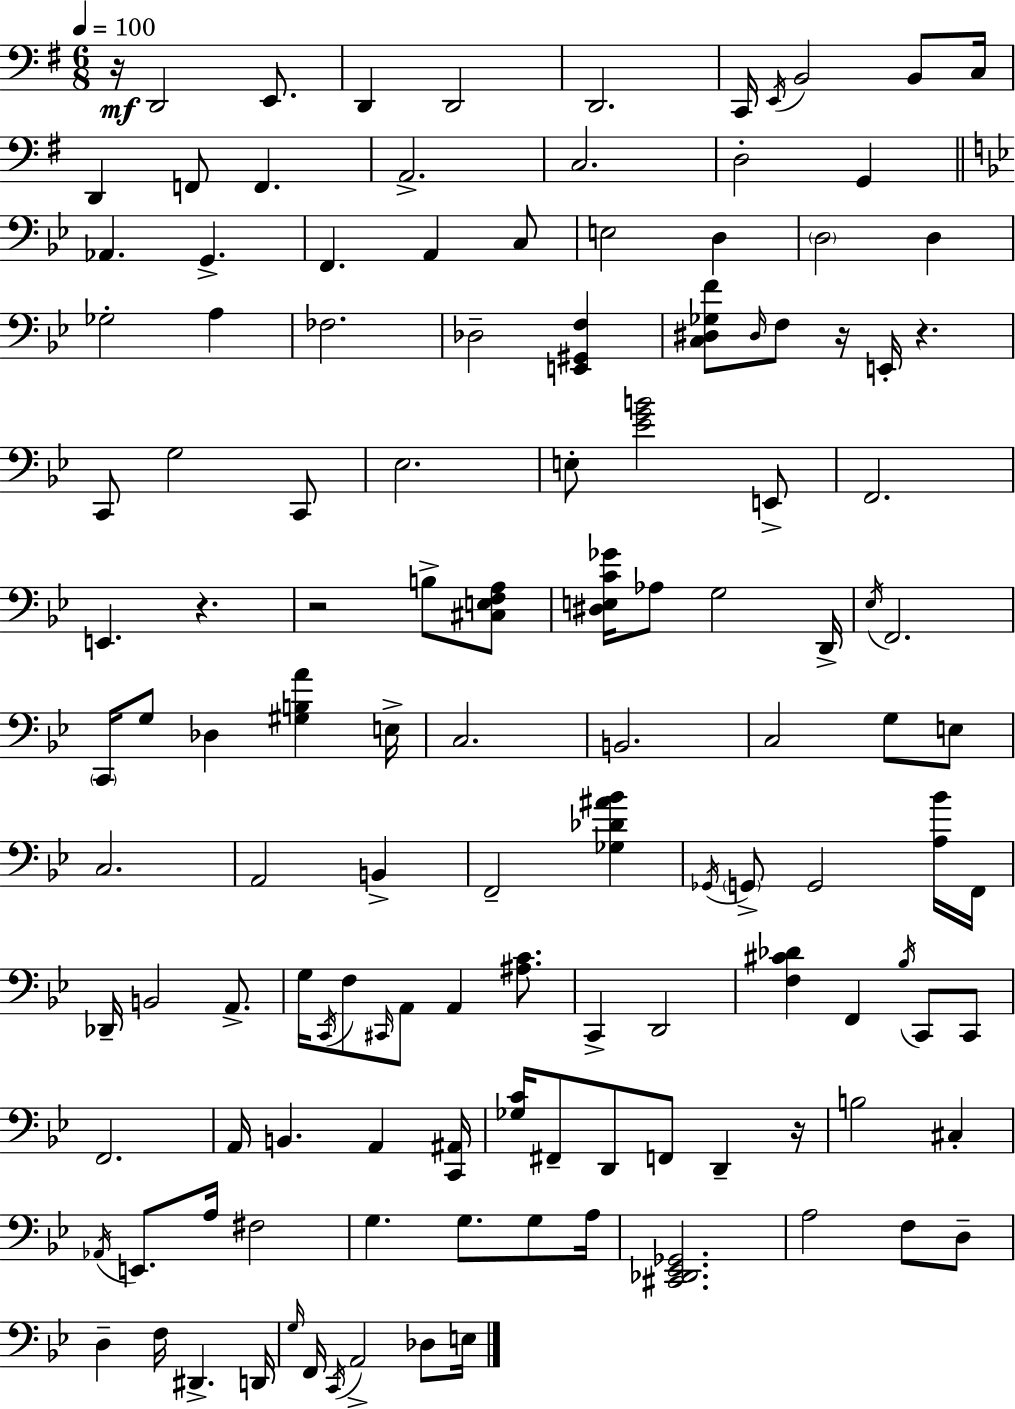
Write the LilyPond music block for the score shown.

{
  \clef bass
  \numericTimeSignature
  \time 6/8
  \key e \minor
  \tempo 4 = 100
  r16\mf d,2 e,8. | d,4 d,2 | d,2. | c,16 \acciaccatura { e,16 } b,2 b,8 c16 | \break d,4 f,8 f,4. | a,2.-> | c2. | d2-. g,4 | \break \bar "||" \break \key g \minor aes,4. g,4.-> | f,4. a,4 c8 | e2 d4 | \parenthesize d2 d4 | \break ges2-. a4 | fes2. | des2-- <e, gis, f>4 | <c dis ges f'>8 \grace { dis16 } f8 r16 e,16-. r4. | \break c,8 g2 c,8 | ees2. | e8-. <ees' g' b'>2 e,8-> | f,2. | \break e,4. r4. | r2 b8-> <cis e f a>8 | <dis e c' ges'>16 aes8 g2 d,16-> | \acciaccatura { ees16 } f,2. | \break \parenthesize c,16 g8 des4 <gis b a'>4 e16-> | c2. | b,2. | c2 g8 e8 | \break c2. | a,2 b,4-> | f,2-- <ges des' ais' bes'>4 | \acciaccatura { ges,16 } \parenthesize g,8-> g,2 <a bes'>16 f,16 | \break des,16-- b,2 a,8.-> | g16 \acciaccatura { c,16 } f8 \grace { cis,16 } a,8 a,4 <ais c'>8. | c,4-> d,2 | <f cis' des'>4 f,4 \acciaccatura { bes16 } c,8 c,8 | \break f,2. | a,16 b,4. a,4 <c, ais,>16 | <ges c'>16 fis,8-- d,8 f,8 d,4-- r16 | b2 cis4-. | \break \acciaccatura { aes,16 } e,8. a16 fis2 | g4. g8. g8 a16 | <cis, des, ees, ges,>2. | a2 f8 d8-- | \break d4-- f16 dis,4.-> d,16 | \grace { g16 } f,16 \acciaccatura { c,16 } a,2-> des8 e16 | \bar "|."
}